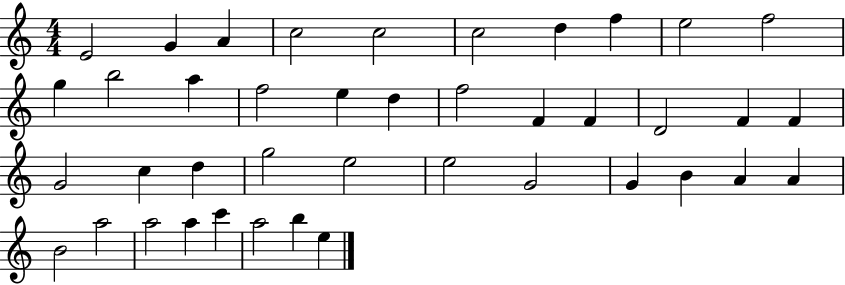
{
  \clef treble
  \numericTimeSignature
  \time 4/4
  \key c \major
  e'2 g'4 a'4 | c''2 c''2 | c''2 d''4 f''4 | e''2 f''2 | \break g''4 b''2 a''4 | f''2 e''4 d''4 | f''2 f'4 f'4 | d'2 f'4 f'4 | \break g'2 c''4 d''4 | g''2 e''2 | e''2 g'2 | g'4 b'4 a'4 a'4 | \break b'2 a''2 | a''2 a''4 c'''4 | a''2 b''4 e''4 | \bar "|."
}